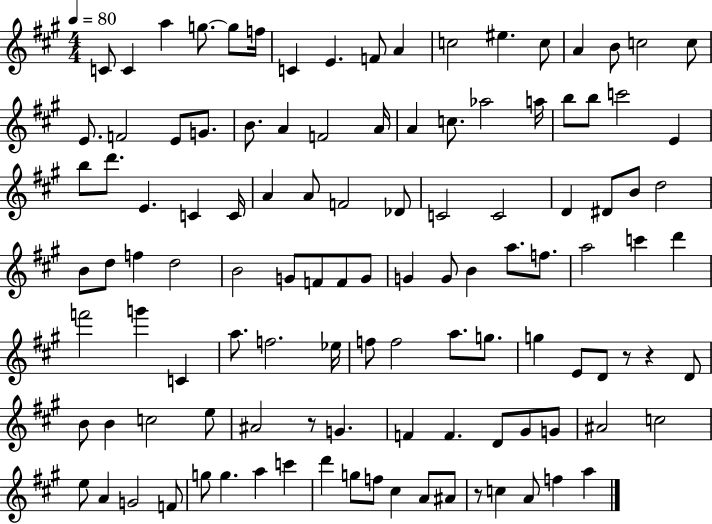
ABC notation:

X:1
T:
M:4/4
L:1/8
Q:1/4=80
K:A
=C =C2 a2 =g3/2- =g =f/2 | =C2 E3 =F A2 | =c4 ^e3 =c | A2 B =c4 =c |
E3/2 =F4 E =G3/2 | B3/2 A2 =F4 A/2 | A2 =c3/2 _a4 =a/2 | b b =c'4 E2 |
b d'3/2 E3 =C2 =C/2 | A2 A =F4 _D | =C4 =C4 | D2 ^D B =d4 |
B d =f2 d4 | B4 =G =F =F =G | =G2 =G B2 a3/2 =f3/2 | a4 =c'2 d'2 |
=f'4 =g'2 =C2 | a3/2 =f6 _e/2 | =f =f4 a3/2 =g3/2 | =g2 E D z z2 D |
B B2 =c4 e | ^A4 z =G3 | =F2 =F3 D G =G | ^A4 =c4 |
e A2 =G4 =F | =g =g3 a2 =c'2 | d'2 =g =f c2 A ^A | z =c2 A =f2 a2 |]